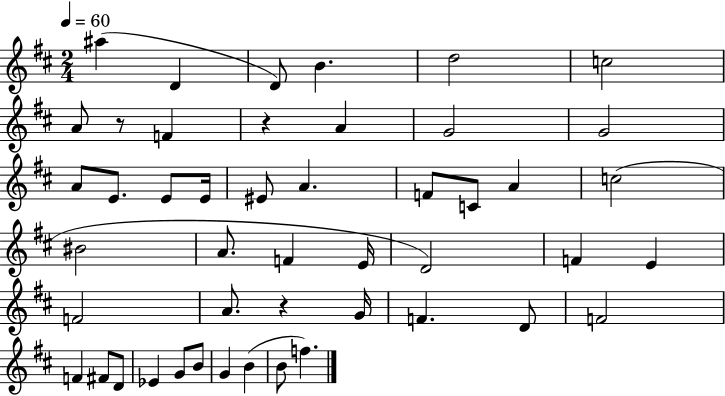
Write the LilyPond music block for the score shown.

{
  \clef treble
  \numericTimeSignature
  \time 2/4
  \key d \major
  \tempo 4 = 60
  ais''4( d'4 | d'8) b'4. | d''2 | c''2 | \break a'8 r8 f'4 | r4 a'4 | g'2 | g'2 | \break a'8 e'8. e'8 e'16 | eis'8 a'4. | f'8 c'8 a'4 | c''2( | \break bis'2 | a'8. f'4 e'16 | d'2) | f'4 e'4 | \break f'2 | a'8. r4 g'16 | f'4. d'8 | f'2 | \break f'4 fis'8 d'8 | ees'4 g'8 b'8 | g'4 b'4( | b'8 f''4.) | \break \bar "|."
}